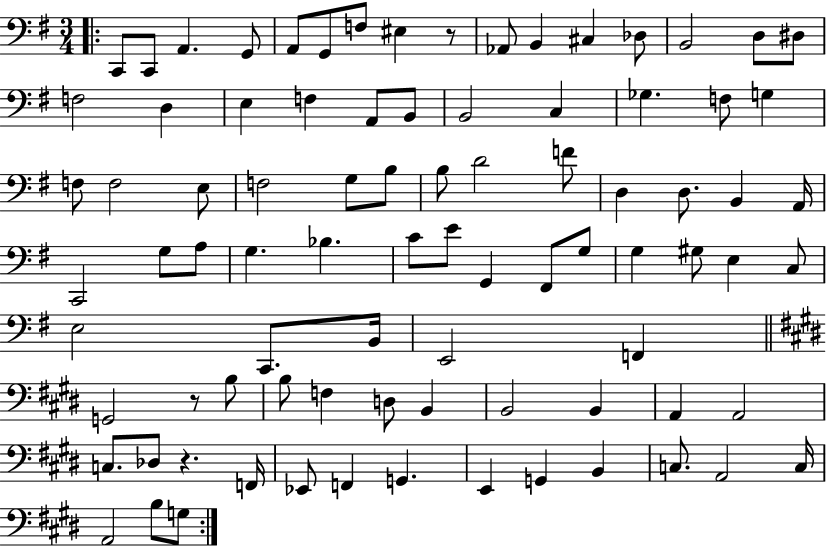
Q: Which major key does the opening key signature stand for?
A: G major